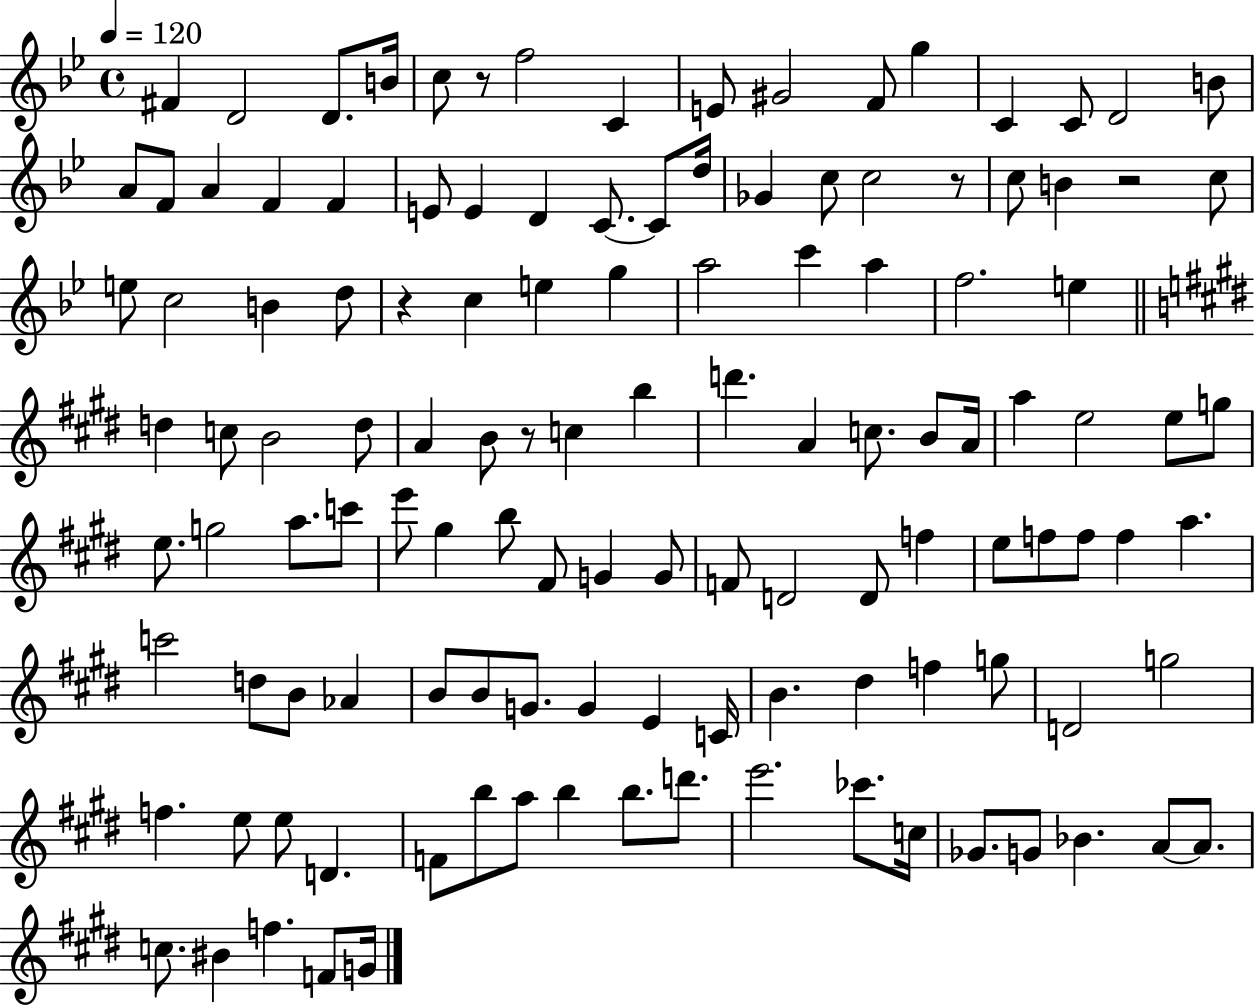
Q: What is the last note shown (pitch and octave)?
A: G4